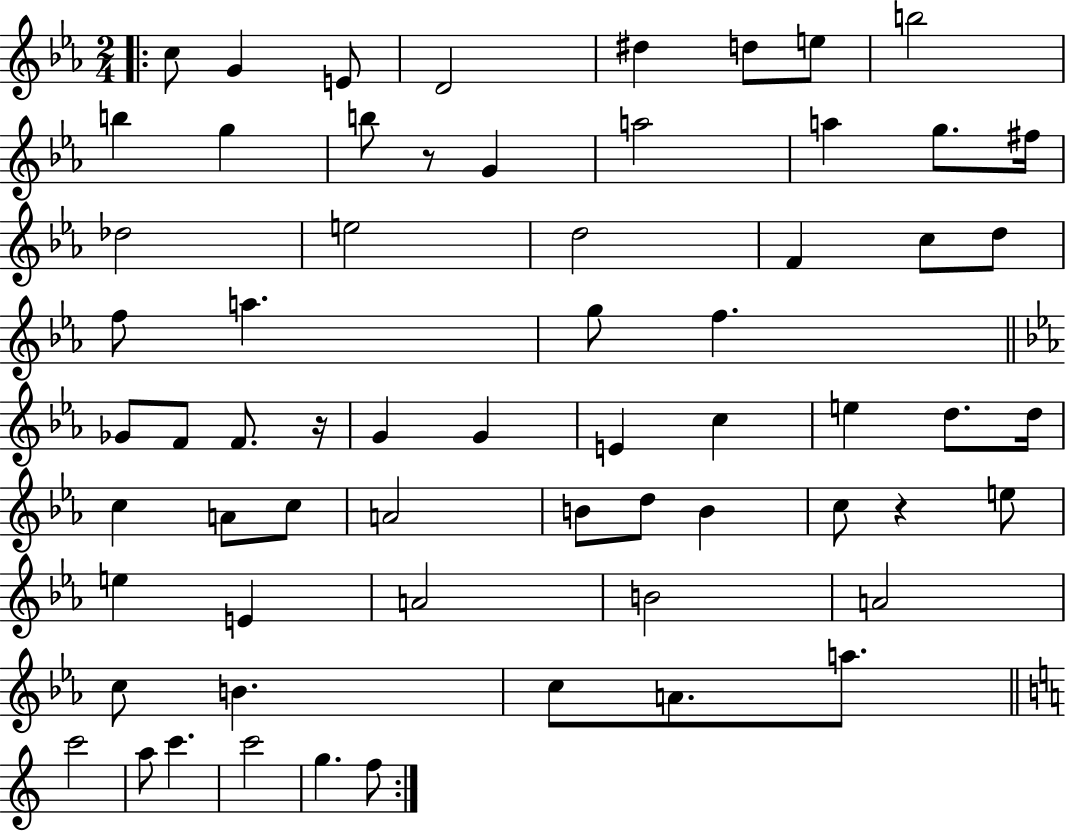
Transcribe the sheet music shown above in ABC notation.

X:1
T:
M:2/4
L:1/8
K:Eb
|: c G2 =E | D4 | ^d2 =d =e | =b4 |
=b2 g2 | =b z G2 | =a4 | =a2 g3/2 ^f/2 |
_d4 | =e4 | d4 | F2 c d |
f =a3 | g f3 ||
K:Eb
_G F F3/2 z/2 | G2 G2 | =E2 c2 | =e2 d3/2 d/2 |
c2 =A c | =A4 | =B d =B2 | c z2 =e |
=e2 =E2 | =A4 | =B4 | =A4 |
c =B3 | c =A3/2 =a3/2 ||
K:C
c'4 | a c'3 | c'4 | g3 f :|